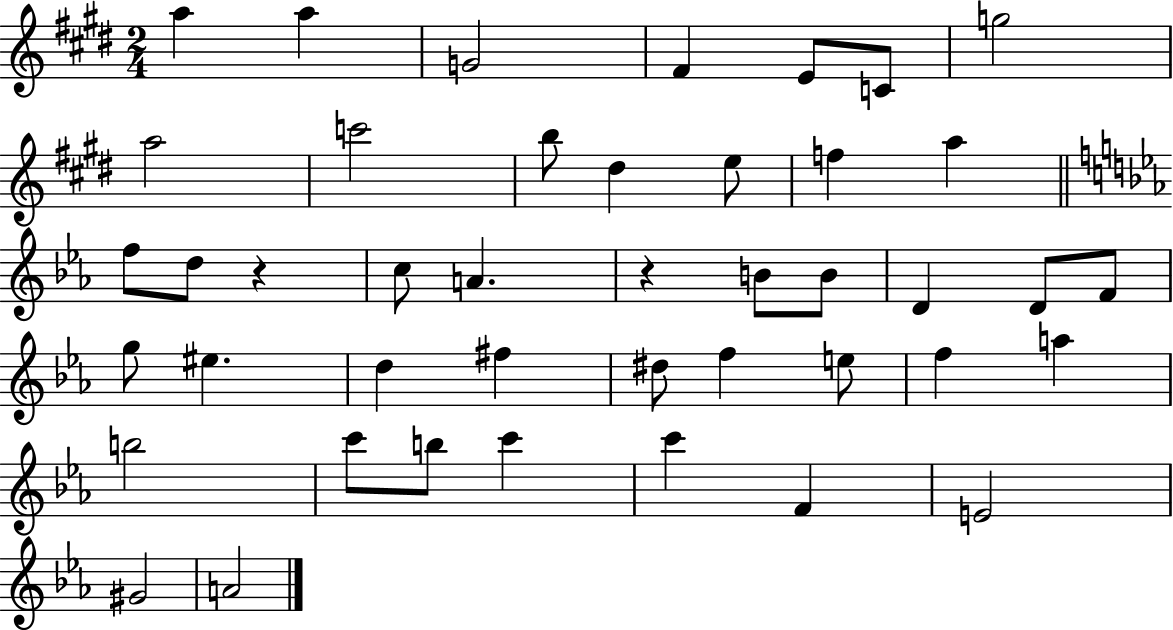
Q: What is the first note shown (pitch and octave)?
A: A5